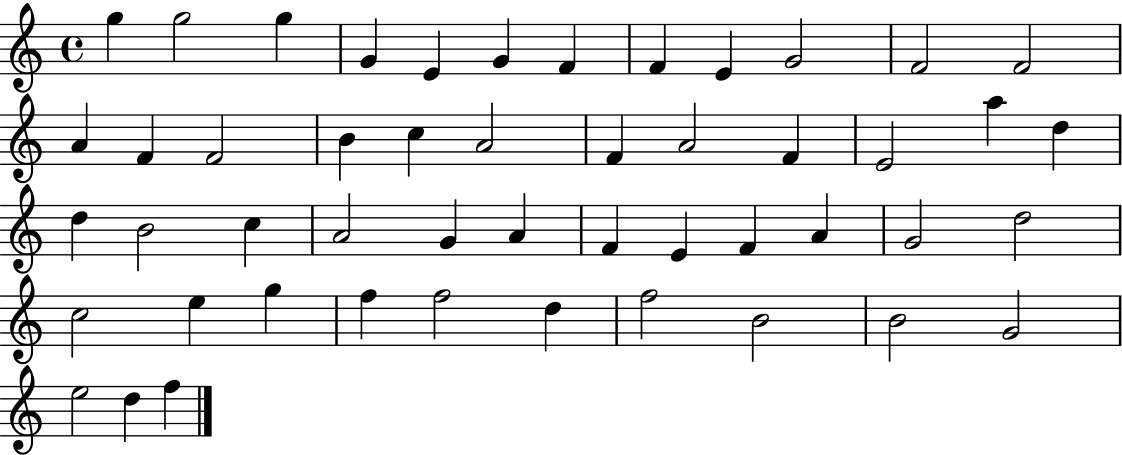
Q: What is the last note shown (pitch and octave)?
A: F5